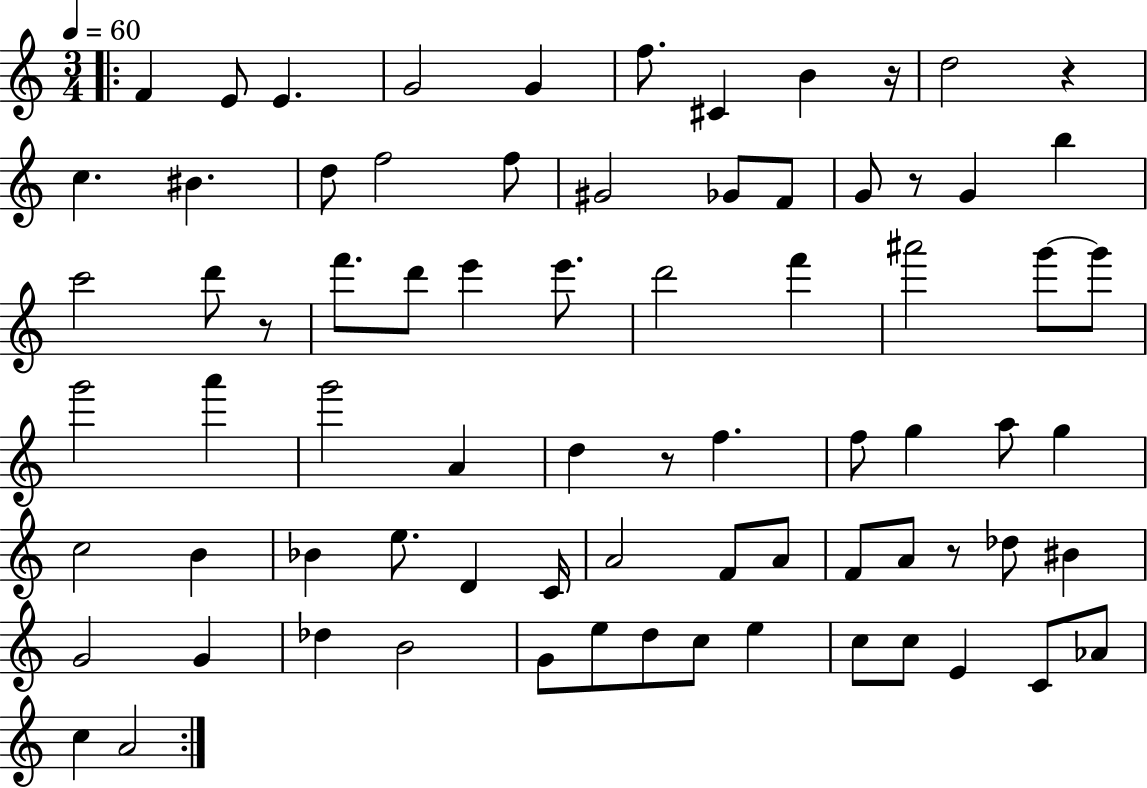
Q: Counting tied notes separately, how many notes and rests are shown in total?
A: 76